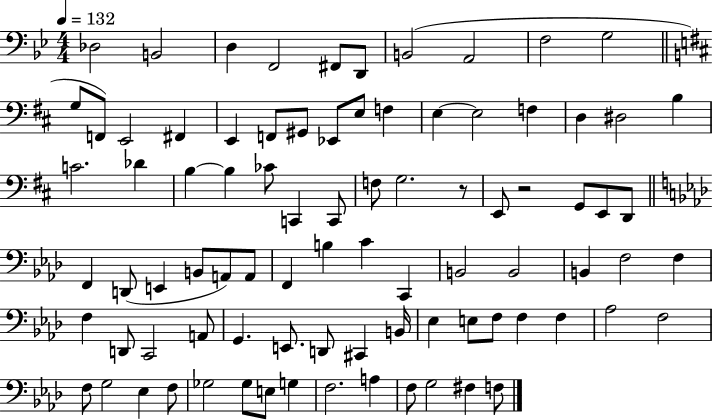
{
  \clef bass
  \numericTimeSignature
  \time 4/4
  \key bes \major
  \tempo 4 = 132
  des2 b,2 | d4 f,2 fis,8 d,8 | b,2( a,2 | f2 g2 | \break \bar "||" \break \key b \minor g8 f,8) e,2 fis,4 | e,4 f,8 gis,8 ees,8 e8 f4 | e4~ e2 f4 | d4 dis2 b4 | \break c'2. des'4 | b4~ b4 ces'8 c,4 c,8 | f8 g2. r8 | e,8 r2 g,8 e,8 d,8 | \break \bar "||" \break \key f \minor f,4 d,8( e,4 b,8 a,8) a,8 | f,4 b4 c'4 c,4 | b,2 b,2 | b,4 f2 f4 | \break f4 d,8 c,2 a,8 | g,4. e,8. d,8 cis,4 b,16 | ees4 e8 f8 f4 f4 | aes2 f2 | \break f8 g2 ees4 f8 | ges2 ges8 e8 g4 | f2. a4 | f8 g2 fis4 f8 | \break \bar "|."
}